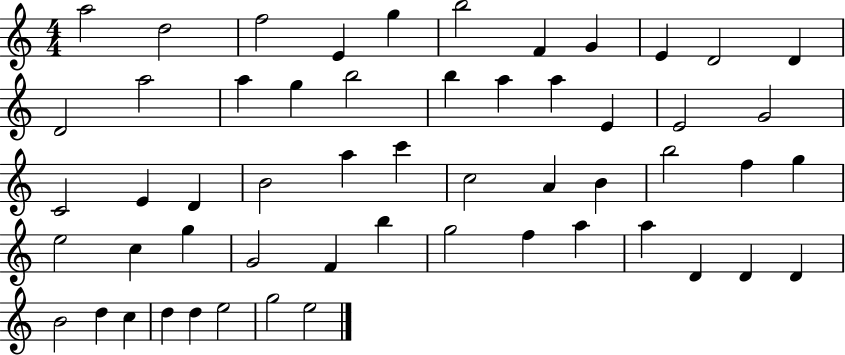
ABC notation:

X:1
T:
M:4/4
L:1/8
K:C
a4 d4 | f4 E2 g2 | b4 F2 G2 | E2 D4 D2 |
D4 a4 | a2 g2 b4 | b2 a2 a2 E2 | E4 G4 |
C4 E2 D2 | B4 a2 c'2 | c4 A2 B2 | b4 f2 g2 |
e4 c2 g2 | G4 F2 b2 | g4 f2 a2 | a2 D2 D2 D2 |
B4 d2 c2 | d2 d2 e4 | g4 e4 |]